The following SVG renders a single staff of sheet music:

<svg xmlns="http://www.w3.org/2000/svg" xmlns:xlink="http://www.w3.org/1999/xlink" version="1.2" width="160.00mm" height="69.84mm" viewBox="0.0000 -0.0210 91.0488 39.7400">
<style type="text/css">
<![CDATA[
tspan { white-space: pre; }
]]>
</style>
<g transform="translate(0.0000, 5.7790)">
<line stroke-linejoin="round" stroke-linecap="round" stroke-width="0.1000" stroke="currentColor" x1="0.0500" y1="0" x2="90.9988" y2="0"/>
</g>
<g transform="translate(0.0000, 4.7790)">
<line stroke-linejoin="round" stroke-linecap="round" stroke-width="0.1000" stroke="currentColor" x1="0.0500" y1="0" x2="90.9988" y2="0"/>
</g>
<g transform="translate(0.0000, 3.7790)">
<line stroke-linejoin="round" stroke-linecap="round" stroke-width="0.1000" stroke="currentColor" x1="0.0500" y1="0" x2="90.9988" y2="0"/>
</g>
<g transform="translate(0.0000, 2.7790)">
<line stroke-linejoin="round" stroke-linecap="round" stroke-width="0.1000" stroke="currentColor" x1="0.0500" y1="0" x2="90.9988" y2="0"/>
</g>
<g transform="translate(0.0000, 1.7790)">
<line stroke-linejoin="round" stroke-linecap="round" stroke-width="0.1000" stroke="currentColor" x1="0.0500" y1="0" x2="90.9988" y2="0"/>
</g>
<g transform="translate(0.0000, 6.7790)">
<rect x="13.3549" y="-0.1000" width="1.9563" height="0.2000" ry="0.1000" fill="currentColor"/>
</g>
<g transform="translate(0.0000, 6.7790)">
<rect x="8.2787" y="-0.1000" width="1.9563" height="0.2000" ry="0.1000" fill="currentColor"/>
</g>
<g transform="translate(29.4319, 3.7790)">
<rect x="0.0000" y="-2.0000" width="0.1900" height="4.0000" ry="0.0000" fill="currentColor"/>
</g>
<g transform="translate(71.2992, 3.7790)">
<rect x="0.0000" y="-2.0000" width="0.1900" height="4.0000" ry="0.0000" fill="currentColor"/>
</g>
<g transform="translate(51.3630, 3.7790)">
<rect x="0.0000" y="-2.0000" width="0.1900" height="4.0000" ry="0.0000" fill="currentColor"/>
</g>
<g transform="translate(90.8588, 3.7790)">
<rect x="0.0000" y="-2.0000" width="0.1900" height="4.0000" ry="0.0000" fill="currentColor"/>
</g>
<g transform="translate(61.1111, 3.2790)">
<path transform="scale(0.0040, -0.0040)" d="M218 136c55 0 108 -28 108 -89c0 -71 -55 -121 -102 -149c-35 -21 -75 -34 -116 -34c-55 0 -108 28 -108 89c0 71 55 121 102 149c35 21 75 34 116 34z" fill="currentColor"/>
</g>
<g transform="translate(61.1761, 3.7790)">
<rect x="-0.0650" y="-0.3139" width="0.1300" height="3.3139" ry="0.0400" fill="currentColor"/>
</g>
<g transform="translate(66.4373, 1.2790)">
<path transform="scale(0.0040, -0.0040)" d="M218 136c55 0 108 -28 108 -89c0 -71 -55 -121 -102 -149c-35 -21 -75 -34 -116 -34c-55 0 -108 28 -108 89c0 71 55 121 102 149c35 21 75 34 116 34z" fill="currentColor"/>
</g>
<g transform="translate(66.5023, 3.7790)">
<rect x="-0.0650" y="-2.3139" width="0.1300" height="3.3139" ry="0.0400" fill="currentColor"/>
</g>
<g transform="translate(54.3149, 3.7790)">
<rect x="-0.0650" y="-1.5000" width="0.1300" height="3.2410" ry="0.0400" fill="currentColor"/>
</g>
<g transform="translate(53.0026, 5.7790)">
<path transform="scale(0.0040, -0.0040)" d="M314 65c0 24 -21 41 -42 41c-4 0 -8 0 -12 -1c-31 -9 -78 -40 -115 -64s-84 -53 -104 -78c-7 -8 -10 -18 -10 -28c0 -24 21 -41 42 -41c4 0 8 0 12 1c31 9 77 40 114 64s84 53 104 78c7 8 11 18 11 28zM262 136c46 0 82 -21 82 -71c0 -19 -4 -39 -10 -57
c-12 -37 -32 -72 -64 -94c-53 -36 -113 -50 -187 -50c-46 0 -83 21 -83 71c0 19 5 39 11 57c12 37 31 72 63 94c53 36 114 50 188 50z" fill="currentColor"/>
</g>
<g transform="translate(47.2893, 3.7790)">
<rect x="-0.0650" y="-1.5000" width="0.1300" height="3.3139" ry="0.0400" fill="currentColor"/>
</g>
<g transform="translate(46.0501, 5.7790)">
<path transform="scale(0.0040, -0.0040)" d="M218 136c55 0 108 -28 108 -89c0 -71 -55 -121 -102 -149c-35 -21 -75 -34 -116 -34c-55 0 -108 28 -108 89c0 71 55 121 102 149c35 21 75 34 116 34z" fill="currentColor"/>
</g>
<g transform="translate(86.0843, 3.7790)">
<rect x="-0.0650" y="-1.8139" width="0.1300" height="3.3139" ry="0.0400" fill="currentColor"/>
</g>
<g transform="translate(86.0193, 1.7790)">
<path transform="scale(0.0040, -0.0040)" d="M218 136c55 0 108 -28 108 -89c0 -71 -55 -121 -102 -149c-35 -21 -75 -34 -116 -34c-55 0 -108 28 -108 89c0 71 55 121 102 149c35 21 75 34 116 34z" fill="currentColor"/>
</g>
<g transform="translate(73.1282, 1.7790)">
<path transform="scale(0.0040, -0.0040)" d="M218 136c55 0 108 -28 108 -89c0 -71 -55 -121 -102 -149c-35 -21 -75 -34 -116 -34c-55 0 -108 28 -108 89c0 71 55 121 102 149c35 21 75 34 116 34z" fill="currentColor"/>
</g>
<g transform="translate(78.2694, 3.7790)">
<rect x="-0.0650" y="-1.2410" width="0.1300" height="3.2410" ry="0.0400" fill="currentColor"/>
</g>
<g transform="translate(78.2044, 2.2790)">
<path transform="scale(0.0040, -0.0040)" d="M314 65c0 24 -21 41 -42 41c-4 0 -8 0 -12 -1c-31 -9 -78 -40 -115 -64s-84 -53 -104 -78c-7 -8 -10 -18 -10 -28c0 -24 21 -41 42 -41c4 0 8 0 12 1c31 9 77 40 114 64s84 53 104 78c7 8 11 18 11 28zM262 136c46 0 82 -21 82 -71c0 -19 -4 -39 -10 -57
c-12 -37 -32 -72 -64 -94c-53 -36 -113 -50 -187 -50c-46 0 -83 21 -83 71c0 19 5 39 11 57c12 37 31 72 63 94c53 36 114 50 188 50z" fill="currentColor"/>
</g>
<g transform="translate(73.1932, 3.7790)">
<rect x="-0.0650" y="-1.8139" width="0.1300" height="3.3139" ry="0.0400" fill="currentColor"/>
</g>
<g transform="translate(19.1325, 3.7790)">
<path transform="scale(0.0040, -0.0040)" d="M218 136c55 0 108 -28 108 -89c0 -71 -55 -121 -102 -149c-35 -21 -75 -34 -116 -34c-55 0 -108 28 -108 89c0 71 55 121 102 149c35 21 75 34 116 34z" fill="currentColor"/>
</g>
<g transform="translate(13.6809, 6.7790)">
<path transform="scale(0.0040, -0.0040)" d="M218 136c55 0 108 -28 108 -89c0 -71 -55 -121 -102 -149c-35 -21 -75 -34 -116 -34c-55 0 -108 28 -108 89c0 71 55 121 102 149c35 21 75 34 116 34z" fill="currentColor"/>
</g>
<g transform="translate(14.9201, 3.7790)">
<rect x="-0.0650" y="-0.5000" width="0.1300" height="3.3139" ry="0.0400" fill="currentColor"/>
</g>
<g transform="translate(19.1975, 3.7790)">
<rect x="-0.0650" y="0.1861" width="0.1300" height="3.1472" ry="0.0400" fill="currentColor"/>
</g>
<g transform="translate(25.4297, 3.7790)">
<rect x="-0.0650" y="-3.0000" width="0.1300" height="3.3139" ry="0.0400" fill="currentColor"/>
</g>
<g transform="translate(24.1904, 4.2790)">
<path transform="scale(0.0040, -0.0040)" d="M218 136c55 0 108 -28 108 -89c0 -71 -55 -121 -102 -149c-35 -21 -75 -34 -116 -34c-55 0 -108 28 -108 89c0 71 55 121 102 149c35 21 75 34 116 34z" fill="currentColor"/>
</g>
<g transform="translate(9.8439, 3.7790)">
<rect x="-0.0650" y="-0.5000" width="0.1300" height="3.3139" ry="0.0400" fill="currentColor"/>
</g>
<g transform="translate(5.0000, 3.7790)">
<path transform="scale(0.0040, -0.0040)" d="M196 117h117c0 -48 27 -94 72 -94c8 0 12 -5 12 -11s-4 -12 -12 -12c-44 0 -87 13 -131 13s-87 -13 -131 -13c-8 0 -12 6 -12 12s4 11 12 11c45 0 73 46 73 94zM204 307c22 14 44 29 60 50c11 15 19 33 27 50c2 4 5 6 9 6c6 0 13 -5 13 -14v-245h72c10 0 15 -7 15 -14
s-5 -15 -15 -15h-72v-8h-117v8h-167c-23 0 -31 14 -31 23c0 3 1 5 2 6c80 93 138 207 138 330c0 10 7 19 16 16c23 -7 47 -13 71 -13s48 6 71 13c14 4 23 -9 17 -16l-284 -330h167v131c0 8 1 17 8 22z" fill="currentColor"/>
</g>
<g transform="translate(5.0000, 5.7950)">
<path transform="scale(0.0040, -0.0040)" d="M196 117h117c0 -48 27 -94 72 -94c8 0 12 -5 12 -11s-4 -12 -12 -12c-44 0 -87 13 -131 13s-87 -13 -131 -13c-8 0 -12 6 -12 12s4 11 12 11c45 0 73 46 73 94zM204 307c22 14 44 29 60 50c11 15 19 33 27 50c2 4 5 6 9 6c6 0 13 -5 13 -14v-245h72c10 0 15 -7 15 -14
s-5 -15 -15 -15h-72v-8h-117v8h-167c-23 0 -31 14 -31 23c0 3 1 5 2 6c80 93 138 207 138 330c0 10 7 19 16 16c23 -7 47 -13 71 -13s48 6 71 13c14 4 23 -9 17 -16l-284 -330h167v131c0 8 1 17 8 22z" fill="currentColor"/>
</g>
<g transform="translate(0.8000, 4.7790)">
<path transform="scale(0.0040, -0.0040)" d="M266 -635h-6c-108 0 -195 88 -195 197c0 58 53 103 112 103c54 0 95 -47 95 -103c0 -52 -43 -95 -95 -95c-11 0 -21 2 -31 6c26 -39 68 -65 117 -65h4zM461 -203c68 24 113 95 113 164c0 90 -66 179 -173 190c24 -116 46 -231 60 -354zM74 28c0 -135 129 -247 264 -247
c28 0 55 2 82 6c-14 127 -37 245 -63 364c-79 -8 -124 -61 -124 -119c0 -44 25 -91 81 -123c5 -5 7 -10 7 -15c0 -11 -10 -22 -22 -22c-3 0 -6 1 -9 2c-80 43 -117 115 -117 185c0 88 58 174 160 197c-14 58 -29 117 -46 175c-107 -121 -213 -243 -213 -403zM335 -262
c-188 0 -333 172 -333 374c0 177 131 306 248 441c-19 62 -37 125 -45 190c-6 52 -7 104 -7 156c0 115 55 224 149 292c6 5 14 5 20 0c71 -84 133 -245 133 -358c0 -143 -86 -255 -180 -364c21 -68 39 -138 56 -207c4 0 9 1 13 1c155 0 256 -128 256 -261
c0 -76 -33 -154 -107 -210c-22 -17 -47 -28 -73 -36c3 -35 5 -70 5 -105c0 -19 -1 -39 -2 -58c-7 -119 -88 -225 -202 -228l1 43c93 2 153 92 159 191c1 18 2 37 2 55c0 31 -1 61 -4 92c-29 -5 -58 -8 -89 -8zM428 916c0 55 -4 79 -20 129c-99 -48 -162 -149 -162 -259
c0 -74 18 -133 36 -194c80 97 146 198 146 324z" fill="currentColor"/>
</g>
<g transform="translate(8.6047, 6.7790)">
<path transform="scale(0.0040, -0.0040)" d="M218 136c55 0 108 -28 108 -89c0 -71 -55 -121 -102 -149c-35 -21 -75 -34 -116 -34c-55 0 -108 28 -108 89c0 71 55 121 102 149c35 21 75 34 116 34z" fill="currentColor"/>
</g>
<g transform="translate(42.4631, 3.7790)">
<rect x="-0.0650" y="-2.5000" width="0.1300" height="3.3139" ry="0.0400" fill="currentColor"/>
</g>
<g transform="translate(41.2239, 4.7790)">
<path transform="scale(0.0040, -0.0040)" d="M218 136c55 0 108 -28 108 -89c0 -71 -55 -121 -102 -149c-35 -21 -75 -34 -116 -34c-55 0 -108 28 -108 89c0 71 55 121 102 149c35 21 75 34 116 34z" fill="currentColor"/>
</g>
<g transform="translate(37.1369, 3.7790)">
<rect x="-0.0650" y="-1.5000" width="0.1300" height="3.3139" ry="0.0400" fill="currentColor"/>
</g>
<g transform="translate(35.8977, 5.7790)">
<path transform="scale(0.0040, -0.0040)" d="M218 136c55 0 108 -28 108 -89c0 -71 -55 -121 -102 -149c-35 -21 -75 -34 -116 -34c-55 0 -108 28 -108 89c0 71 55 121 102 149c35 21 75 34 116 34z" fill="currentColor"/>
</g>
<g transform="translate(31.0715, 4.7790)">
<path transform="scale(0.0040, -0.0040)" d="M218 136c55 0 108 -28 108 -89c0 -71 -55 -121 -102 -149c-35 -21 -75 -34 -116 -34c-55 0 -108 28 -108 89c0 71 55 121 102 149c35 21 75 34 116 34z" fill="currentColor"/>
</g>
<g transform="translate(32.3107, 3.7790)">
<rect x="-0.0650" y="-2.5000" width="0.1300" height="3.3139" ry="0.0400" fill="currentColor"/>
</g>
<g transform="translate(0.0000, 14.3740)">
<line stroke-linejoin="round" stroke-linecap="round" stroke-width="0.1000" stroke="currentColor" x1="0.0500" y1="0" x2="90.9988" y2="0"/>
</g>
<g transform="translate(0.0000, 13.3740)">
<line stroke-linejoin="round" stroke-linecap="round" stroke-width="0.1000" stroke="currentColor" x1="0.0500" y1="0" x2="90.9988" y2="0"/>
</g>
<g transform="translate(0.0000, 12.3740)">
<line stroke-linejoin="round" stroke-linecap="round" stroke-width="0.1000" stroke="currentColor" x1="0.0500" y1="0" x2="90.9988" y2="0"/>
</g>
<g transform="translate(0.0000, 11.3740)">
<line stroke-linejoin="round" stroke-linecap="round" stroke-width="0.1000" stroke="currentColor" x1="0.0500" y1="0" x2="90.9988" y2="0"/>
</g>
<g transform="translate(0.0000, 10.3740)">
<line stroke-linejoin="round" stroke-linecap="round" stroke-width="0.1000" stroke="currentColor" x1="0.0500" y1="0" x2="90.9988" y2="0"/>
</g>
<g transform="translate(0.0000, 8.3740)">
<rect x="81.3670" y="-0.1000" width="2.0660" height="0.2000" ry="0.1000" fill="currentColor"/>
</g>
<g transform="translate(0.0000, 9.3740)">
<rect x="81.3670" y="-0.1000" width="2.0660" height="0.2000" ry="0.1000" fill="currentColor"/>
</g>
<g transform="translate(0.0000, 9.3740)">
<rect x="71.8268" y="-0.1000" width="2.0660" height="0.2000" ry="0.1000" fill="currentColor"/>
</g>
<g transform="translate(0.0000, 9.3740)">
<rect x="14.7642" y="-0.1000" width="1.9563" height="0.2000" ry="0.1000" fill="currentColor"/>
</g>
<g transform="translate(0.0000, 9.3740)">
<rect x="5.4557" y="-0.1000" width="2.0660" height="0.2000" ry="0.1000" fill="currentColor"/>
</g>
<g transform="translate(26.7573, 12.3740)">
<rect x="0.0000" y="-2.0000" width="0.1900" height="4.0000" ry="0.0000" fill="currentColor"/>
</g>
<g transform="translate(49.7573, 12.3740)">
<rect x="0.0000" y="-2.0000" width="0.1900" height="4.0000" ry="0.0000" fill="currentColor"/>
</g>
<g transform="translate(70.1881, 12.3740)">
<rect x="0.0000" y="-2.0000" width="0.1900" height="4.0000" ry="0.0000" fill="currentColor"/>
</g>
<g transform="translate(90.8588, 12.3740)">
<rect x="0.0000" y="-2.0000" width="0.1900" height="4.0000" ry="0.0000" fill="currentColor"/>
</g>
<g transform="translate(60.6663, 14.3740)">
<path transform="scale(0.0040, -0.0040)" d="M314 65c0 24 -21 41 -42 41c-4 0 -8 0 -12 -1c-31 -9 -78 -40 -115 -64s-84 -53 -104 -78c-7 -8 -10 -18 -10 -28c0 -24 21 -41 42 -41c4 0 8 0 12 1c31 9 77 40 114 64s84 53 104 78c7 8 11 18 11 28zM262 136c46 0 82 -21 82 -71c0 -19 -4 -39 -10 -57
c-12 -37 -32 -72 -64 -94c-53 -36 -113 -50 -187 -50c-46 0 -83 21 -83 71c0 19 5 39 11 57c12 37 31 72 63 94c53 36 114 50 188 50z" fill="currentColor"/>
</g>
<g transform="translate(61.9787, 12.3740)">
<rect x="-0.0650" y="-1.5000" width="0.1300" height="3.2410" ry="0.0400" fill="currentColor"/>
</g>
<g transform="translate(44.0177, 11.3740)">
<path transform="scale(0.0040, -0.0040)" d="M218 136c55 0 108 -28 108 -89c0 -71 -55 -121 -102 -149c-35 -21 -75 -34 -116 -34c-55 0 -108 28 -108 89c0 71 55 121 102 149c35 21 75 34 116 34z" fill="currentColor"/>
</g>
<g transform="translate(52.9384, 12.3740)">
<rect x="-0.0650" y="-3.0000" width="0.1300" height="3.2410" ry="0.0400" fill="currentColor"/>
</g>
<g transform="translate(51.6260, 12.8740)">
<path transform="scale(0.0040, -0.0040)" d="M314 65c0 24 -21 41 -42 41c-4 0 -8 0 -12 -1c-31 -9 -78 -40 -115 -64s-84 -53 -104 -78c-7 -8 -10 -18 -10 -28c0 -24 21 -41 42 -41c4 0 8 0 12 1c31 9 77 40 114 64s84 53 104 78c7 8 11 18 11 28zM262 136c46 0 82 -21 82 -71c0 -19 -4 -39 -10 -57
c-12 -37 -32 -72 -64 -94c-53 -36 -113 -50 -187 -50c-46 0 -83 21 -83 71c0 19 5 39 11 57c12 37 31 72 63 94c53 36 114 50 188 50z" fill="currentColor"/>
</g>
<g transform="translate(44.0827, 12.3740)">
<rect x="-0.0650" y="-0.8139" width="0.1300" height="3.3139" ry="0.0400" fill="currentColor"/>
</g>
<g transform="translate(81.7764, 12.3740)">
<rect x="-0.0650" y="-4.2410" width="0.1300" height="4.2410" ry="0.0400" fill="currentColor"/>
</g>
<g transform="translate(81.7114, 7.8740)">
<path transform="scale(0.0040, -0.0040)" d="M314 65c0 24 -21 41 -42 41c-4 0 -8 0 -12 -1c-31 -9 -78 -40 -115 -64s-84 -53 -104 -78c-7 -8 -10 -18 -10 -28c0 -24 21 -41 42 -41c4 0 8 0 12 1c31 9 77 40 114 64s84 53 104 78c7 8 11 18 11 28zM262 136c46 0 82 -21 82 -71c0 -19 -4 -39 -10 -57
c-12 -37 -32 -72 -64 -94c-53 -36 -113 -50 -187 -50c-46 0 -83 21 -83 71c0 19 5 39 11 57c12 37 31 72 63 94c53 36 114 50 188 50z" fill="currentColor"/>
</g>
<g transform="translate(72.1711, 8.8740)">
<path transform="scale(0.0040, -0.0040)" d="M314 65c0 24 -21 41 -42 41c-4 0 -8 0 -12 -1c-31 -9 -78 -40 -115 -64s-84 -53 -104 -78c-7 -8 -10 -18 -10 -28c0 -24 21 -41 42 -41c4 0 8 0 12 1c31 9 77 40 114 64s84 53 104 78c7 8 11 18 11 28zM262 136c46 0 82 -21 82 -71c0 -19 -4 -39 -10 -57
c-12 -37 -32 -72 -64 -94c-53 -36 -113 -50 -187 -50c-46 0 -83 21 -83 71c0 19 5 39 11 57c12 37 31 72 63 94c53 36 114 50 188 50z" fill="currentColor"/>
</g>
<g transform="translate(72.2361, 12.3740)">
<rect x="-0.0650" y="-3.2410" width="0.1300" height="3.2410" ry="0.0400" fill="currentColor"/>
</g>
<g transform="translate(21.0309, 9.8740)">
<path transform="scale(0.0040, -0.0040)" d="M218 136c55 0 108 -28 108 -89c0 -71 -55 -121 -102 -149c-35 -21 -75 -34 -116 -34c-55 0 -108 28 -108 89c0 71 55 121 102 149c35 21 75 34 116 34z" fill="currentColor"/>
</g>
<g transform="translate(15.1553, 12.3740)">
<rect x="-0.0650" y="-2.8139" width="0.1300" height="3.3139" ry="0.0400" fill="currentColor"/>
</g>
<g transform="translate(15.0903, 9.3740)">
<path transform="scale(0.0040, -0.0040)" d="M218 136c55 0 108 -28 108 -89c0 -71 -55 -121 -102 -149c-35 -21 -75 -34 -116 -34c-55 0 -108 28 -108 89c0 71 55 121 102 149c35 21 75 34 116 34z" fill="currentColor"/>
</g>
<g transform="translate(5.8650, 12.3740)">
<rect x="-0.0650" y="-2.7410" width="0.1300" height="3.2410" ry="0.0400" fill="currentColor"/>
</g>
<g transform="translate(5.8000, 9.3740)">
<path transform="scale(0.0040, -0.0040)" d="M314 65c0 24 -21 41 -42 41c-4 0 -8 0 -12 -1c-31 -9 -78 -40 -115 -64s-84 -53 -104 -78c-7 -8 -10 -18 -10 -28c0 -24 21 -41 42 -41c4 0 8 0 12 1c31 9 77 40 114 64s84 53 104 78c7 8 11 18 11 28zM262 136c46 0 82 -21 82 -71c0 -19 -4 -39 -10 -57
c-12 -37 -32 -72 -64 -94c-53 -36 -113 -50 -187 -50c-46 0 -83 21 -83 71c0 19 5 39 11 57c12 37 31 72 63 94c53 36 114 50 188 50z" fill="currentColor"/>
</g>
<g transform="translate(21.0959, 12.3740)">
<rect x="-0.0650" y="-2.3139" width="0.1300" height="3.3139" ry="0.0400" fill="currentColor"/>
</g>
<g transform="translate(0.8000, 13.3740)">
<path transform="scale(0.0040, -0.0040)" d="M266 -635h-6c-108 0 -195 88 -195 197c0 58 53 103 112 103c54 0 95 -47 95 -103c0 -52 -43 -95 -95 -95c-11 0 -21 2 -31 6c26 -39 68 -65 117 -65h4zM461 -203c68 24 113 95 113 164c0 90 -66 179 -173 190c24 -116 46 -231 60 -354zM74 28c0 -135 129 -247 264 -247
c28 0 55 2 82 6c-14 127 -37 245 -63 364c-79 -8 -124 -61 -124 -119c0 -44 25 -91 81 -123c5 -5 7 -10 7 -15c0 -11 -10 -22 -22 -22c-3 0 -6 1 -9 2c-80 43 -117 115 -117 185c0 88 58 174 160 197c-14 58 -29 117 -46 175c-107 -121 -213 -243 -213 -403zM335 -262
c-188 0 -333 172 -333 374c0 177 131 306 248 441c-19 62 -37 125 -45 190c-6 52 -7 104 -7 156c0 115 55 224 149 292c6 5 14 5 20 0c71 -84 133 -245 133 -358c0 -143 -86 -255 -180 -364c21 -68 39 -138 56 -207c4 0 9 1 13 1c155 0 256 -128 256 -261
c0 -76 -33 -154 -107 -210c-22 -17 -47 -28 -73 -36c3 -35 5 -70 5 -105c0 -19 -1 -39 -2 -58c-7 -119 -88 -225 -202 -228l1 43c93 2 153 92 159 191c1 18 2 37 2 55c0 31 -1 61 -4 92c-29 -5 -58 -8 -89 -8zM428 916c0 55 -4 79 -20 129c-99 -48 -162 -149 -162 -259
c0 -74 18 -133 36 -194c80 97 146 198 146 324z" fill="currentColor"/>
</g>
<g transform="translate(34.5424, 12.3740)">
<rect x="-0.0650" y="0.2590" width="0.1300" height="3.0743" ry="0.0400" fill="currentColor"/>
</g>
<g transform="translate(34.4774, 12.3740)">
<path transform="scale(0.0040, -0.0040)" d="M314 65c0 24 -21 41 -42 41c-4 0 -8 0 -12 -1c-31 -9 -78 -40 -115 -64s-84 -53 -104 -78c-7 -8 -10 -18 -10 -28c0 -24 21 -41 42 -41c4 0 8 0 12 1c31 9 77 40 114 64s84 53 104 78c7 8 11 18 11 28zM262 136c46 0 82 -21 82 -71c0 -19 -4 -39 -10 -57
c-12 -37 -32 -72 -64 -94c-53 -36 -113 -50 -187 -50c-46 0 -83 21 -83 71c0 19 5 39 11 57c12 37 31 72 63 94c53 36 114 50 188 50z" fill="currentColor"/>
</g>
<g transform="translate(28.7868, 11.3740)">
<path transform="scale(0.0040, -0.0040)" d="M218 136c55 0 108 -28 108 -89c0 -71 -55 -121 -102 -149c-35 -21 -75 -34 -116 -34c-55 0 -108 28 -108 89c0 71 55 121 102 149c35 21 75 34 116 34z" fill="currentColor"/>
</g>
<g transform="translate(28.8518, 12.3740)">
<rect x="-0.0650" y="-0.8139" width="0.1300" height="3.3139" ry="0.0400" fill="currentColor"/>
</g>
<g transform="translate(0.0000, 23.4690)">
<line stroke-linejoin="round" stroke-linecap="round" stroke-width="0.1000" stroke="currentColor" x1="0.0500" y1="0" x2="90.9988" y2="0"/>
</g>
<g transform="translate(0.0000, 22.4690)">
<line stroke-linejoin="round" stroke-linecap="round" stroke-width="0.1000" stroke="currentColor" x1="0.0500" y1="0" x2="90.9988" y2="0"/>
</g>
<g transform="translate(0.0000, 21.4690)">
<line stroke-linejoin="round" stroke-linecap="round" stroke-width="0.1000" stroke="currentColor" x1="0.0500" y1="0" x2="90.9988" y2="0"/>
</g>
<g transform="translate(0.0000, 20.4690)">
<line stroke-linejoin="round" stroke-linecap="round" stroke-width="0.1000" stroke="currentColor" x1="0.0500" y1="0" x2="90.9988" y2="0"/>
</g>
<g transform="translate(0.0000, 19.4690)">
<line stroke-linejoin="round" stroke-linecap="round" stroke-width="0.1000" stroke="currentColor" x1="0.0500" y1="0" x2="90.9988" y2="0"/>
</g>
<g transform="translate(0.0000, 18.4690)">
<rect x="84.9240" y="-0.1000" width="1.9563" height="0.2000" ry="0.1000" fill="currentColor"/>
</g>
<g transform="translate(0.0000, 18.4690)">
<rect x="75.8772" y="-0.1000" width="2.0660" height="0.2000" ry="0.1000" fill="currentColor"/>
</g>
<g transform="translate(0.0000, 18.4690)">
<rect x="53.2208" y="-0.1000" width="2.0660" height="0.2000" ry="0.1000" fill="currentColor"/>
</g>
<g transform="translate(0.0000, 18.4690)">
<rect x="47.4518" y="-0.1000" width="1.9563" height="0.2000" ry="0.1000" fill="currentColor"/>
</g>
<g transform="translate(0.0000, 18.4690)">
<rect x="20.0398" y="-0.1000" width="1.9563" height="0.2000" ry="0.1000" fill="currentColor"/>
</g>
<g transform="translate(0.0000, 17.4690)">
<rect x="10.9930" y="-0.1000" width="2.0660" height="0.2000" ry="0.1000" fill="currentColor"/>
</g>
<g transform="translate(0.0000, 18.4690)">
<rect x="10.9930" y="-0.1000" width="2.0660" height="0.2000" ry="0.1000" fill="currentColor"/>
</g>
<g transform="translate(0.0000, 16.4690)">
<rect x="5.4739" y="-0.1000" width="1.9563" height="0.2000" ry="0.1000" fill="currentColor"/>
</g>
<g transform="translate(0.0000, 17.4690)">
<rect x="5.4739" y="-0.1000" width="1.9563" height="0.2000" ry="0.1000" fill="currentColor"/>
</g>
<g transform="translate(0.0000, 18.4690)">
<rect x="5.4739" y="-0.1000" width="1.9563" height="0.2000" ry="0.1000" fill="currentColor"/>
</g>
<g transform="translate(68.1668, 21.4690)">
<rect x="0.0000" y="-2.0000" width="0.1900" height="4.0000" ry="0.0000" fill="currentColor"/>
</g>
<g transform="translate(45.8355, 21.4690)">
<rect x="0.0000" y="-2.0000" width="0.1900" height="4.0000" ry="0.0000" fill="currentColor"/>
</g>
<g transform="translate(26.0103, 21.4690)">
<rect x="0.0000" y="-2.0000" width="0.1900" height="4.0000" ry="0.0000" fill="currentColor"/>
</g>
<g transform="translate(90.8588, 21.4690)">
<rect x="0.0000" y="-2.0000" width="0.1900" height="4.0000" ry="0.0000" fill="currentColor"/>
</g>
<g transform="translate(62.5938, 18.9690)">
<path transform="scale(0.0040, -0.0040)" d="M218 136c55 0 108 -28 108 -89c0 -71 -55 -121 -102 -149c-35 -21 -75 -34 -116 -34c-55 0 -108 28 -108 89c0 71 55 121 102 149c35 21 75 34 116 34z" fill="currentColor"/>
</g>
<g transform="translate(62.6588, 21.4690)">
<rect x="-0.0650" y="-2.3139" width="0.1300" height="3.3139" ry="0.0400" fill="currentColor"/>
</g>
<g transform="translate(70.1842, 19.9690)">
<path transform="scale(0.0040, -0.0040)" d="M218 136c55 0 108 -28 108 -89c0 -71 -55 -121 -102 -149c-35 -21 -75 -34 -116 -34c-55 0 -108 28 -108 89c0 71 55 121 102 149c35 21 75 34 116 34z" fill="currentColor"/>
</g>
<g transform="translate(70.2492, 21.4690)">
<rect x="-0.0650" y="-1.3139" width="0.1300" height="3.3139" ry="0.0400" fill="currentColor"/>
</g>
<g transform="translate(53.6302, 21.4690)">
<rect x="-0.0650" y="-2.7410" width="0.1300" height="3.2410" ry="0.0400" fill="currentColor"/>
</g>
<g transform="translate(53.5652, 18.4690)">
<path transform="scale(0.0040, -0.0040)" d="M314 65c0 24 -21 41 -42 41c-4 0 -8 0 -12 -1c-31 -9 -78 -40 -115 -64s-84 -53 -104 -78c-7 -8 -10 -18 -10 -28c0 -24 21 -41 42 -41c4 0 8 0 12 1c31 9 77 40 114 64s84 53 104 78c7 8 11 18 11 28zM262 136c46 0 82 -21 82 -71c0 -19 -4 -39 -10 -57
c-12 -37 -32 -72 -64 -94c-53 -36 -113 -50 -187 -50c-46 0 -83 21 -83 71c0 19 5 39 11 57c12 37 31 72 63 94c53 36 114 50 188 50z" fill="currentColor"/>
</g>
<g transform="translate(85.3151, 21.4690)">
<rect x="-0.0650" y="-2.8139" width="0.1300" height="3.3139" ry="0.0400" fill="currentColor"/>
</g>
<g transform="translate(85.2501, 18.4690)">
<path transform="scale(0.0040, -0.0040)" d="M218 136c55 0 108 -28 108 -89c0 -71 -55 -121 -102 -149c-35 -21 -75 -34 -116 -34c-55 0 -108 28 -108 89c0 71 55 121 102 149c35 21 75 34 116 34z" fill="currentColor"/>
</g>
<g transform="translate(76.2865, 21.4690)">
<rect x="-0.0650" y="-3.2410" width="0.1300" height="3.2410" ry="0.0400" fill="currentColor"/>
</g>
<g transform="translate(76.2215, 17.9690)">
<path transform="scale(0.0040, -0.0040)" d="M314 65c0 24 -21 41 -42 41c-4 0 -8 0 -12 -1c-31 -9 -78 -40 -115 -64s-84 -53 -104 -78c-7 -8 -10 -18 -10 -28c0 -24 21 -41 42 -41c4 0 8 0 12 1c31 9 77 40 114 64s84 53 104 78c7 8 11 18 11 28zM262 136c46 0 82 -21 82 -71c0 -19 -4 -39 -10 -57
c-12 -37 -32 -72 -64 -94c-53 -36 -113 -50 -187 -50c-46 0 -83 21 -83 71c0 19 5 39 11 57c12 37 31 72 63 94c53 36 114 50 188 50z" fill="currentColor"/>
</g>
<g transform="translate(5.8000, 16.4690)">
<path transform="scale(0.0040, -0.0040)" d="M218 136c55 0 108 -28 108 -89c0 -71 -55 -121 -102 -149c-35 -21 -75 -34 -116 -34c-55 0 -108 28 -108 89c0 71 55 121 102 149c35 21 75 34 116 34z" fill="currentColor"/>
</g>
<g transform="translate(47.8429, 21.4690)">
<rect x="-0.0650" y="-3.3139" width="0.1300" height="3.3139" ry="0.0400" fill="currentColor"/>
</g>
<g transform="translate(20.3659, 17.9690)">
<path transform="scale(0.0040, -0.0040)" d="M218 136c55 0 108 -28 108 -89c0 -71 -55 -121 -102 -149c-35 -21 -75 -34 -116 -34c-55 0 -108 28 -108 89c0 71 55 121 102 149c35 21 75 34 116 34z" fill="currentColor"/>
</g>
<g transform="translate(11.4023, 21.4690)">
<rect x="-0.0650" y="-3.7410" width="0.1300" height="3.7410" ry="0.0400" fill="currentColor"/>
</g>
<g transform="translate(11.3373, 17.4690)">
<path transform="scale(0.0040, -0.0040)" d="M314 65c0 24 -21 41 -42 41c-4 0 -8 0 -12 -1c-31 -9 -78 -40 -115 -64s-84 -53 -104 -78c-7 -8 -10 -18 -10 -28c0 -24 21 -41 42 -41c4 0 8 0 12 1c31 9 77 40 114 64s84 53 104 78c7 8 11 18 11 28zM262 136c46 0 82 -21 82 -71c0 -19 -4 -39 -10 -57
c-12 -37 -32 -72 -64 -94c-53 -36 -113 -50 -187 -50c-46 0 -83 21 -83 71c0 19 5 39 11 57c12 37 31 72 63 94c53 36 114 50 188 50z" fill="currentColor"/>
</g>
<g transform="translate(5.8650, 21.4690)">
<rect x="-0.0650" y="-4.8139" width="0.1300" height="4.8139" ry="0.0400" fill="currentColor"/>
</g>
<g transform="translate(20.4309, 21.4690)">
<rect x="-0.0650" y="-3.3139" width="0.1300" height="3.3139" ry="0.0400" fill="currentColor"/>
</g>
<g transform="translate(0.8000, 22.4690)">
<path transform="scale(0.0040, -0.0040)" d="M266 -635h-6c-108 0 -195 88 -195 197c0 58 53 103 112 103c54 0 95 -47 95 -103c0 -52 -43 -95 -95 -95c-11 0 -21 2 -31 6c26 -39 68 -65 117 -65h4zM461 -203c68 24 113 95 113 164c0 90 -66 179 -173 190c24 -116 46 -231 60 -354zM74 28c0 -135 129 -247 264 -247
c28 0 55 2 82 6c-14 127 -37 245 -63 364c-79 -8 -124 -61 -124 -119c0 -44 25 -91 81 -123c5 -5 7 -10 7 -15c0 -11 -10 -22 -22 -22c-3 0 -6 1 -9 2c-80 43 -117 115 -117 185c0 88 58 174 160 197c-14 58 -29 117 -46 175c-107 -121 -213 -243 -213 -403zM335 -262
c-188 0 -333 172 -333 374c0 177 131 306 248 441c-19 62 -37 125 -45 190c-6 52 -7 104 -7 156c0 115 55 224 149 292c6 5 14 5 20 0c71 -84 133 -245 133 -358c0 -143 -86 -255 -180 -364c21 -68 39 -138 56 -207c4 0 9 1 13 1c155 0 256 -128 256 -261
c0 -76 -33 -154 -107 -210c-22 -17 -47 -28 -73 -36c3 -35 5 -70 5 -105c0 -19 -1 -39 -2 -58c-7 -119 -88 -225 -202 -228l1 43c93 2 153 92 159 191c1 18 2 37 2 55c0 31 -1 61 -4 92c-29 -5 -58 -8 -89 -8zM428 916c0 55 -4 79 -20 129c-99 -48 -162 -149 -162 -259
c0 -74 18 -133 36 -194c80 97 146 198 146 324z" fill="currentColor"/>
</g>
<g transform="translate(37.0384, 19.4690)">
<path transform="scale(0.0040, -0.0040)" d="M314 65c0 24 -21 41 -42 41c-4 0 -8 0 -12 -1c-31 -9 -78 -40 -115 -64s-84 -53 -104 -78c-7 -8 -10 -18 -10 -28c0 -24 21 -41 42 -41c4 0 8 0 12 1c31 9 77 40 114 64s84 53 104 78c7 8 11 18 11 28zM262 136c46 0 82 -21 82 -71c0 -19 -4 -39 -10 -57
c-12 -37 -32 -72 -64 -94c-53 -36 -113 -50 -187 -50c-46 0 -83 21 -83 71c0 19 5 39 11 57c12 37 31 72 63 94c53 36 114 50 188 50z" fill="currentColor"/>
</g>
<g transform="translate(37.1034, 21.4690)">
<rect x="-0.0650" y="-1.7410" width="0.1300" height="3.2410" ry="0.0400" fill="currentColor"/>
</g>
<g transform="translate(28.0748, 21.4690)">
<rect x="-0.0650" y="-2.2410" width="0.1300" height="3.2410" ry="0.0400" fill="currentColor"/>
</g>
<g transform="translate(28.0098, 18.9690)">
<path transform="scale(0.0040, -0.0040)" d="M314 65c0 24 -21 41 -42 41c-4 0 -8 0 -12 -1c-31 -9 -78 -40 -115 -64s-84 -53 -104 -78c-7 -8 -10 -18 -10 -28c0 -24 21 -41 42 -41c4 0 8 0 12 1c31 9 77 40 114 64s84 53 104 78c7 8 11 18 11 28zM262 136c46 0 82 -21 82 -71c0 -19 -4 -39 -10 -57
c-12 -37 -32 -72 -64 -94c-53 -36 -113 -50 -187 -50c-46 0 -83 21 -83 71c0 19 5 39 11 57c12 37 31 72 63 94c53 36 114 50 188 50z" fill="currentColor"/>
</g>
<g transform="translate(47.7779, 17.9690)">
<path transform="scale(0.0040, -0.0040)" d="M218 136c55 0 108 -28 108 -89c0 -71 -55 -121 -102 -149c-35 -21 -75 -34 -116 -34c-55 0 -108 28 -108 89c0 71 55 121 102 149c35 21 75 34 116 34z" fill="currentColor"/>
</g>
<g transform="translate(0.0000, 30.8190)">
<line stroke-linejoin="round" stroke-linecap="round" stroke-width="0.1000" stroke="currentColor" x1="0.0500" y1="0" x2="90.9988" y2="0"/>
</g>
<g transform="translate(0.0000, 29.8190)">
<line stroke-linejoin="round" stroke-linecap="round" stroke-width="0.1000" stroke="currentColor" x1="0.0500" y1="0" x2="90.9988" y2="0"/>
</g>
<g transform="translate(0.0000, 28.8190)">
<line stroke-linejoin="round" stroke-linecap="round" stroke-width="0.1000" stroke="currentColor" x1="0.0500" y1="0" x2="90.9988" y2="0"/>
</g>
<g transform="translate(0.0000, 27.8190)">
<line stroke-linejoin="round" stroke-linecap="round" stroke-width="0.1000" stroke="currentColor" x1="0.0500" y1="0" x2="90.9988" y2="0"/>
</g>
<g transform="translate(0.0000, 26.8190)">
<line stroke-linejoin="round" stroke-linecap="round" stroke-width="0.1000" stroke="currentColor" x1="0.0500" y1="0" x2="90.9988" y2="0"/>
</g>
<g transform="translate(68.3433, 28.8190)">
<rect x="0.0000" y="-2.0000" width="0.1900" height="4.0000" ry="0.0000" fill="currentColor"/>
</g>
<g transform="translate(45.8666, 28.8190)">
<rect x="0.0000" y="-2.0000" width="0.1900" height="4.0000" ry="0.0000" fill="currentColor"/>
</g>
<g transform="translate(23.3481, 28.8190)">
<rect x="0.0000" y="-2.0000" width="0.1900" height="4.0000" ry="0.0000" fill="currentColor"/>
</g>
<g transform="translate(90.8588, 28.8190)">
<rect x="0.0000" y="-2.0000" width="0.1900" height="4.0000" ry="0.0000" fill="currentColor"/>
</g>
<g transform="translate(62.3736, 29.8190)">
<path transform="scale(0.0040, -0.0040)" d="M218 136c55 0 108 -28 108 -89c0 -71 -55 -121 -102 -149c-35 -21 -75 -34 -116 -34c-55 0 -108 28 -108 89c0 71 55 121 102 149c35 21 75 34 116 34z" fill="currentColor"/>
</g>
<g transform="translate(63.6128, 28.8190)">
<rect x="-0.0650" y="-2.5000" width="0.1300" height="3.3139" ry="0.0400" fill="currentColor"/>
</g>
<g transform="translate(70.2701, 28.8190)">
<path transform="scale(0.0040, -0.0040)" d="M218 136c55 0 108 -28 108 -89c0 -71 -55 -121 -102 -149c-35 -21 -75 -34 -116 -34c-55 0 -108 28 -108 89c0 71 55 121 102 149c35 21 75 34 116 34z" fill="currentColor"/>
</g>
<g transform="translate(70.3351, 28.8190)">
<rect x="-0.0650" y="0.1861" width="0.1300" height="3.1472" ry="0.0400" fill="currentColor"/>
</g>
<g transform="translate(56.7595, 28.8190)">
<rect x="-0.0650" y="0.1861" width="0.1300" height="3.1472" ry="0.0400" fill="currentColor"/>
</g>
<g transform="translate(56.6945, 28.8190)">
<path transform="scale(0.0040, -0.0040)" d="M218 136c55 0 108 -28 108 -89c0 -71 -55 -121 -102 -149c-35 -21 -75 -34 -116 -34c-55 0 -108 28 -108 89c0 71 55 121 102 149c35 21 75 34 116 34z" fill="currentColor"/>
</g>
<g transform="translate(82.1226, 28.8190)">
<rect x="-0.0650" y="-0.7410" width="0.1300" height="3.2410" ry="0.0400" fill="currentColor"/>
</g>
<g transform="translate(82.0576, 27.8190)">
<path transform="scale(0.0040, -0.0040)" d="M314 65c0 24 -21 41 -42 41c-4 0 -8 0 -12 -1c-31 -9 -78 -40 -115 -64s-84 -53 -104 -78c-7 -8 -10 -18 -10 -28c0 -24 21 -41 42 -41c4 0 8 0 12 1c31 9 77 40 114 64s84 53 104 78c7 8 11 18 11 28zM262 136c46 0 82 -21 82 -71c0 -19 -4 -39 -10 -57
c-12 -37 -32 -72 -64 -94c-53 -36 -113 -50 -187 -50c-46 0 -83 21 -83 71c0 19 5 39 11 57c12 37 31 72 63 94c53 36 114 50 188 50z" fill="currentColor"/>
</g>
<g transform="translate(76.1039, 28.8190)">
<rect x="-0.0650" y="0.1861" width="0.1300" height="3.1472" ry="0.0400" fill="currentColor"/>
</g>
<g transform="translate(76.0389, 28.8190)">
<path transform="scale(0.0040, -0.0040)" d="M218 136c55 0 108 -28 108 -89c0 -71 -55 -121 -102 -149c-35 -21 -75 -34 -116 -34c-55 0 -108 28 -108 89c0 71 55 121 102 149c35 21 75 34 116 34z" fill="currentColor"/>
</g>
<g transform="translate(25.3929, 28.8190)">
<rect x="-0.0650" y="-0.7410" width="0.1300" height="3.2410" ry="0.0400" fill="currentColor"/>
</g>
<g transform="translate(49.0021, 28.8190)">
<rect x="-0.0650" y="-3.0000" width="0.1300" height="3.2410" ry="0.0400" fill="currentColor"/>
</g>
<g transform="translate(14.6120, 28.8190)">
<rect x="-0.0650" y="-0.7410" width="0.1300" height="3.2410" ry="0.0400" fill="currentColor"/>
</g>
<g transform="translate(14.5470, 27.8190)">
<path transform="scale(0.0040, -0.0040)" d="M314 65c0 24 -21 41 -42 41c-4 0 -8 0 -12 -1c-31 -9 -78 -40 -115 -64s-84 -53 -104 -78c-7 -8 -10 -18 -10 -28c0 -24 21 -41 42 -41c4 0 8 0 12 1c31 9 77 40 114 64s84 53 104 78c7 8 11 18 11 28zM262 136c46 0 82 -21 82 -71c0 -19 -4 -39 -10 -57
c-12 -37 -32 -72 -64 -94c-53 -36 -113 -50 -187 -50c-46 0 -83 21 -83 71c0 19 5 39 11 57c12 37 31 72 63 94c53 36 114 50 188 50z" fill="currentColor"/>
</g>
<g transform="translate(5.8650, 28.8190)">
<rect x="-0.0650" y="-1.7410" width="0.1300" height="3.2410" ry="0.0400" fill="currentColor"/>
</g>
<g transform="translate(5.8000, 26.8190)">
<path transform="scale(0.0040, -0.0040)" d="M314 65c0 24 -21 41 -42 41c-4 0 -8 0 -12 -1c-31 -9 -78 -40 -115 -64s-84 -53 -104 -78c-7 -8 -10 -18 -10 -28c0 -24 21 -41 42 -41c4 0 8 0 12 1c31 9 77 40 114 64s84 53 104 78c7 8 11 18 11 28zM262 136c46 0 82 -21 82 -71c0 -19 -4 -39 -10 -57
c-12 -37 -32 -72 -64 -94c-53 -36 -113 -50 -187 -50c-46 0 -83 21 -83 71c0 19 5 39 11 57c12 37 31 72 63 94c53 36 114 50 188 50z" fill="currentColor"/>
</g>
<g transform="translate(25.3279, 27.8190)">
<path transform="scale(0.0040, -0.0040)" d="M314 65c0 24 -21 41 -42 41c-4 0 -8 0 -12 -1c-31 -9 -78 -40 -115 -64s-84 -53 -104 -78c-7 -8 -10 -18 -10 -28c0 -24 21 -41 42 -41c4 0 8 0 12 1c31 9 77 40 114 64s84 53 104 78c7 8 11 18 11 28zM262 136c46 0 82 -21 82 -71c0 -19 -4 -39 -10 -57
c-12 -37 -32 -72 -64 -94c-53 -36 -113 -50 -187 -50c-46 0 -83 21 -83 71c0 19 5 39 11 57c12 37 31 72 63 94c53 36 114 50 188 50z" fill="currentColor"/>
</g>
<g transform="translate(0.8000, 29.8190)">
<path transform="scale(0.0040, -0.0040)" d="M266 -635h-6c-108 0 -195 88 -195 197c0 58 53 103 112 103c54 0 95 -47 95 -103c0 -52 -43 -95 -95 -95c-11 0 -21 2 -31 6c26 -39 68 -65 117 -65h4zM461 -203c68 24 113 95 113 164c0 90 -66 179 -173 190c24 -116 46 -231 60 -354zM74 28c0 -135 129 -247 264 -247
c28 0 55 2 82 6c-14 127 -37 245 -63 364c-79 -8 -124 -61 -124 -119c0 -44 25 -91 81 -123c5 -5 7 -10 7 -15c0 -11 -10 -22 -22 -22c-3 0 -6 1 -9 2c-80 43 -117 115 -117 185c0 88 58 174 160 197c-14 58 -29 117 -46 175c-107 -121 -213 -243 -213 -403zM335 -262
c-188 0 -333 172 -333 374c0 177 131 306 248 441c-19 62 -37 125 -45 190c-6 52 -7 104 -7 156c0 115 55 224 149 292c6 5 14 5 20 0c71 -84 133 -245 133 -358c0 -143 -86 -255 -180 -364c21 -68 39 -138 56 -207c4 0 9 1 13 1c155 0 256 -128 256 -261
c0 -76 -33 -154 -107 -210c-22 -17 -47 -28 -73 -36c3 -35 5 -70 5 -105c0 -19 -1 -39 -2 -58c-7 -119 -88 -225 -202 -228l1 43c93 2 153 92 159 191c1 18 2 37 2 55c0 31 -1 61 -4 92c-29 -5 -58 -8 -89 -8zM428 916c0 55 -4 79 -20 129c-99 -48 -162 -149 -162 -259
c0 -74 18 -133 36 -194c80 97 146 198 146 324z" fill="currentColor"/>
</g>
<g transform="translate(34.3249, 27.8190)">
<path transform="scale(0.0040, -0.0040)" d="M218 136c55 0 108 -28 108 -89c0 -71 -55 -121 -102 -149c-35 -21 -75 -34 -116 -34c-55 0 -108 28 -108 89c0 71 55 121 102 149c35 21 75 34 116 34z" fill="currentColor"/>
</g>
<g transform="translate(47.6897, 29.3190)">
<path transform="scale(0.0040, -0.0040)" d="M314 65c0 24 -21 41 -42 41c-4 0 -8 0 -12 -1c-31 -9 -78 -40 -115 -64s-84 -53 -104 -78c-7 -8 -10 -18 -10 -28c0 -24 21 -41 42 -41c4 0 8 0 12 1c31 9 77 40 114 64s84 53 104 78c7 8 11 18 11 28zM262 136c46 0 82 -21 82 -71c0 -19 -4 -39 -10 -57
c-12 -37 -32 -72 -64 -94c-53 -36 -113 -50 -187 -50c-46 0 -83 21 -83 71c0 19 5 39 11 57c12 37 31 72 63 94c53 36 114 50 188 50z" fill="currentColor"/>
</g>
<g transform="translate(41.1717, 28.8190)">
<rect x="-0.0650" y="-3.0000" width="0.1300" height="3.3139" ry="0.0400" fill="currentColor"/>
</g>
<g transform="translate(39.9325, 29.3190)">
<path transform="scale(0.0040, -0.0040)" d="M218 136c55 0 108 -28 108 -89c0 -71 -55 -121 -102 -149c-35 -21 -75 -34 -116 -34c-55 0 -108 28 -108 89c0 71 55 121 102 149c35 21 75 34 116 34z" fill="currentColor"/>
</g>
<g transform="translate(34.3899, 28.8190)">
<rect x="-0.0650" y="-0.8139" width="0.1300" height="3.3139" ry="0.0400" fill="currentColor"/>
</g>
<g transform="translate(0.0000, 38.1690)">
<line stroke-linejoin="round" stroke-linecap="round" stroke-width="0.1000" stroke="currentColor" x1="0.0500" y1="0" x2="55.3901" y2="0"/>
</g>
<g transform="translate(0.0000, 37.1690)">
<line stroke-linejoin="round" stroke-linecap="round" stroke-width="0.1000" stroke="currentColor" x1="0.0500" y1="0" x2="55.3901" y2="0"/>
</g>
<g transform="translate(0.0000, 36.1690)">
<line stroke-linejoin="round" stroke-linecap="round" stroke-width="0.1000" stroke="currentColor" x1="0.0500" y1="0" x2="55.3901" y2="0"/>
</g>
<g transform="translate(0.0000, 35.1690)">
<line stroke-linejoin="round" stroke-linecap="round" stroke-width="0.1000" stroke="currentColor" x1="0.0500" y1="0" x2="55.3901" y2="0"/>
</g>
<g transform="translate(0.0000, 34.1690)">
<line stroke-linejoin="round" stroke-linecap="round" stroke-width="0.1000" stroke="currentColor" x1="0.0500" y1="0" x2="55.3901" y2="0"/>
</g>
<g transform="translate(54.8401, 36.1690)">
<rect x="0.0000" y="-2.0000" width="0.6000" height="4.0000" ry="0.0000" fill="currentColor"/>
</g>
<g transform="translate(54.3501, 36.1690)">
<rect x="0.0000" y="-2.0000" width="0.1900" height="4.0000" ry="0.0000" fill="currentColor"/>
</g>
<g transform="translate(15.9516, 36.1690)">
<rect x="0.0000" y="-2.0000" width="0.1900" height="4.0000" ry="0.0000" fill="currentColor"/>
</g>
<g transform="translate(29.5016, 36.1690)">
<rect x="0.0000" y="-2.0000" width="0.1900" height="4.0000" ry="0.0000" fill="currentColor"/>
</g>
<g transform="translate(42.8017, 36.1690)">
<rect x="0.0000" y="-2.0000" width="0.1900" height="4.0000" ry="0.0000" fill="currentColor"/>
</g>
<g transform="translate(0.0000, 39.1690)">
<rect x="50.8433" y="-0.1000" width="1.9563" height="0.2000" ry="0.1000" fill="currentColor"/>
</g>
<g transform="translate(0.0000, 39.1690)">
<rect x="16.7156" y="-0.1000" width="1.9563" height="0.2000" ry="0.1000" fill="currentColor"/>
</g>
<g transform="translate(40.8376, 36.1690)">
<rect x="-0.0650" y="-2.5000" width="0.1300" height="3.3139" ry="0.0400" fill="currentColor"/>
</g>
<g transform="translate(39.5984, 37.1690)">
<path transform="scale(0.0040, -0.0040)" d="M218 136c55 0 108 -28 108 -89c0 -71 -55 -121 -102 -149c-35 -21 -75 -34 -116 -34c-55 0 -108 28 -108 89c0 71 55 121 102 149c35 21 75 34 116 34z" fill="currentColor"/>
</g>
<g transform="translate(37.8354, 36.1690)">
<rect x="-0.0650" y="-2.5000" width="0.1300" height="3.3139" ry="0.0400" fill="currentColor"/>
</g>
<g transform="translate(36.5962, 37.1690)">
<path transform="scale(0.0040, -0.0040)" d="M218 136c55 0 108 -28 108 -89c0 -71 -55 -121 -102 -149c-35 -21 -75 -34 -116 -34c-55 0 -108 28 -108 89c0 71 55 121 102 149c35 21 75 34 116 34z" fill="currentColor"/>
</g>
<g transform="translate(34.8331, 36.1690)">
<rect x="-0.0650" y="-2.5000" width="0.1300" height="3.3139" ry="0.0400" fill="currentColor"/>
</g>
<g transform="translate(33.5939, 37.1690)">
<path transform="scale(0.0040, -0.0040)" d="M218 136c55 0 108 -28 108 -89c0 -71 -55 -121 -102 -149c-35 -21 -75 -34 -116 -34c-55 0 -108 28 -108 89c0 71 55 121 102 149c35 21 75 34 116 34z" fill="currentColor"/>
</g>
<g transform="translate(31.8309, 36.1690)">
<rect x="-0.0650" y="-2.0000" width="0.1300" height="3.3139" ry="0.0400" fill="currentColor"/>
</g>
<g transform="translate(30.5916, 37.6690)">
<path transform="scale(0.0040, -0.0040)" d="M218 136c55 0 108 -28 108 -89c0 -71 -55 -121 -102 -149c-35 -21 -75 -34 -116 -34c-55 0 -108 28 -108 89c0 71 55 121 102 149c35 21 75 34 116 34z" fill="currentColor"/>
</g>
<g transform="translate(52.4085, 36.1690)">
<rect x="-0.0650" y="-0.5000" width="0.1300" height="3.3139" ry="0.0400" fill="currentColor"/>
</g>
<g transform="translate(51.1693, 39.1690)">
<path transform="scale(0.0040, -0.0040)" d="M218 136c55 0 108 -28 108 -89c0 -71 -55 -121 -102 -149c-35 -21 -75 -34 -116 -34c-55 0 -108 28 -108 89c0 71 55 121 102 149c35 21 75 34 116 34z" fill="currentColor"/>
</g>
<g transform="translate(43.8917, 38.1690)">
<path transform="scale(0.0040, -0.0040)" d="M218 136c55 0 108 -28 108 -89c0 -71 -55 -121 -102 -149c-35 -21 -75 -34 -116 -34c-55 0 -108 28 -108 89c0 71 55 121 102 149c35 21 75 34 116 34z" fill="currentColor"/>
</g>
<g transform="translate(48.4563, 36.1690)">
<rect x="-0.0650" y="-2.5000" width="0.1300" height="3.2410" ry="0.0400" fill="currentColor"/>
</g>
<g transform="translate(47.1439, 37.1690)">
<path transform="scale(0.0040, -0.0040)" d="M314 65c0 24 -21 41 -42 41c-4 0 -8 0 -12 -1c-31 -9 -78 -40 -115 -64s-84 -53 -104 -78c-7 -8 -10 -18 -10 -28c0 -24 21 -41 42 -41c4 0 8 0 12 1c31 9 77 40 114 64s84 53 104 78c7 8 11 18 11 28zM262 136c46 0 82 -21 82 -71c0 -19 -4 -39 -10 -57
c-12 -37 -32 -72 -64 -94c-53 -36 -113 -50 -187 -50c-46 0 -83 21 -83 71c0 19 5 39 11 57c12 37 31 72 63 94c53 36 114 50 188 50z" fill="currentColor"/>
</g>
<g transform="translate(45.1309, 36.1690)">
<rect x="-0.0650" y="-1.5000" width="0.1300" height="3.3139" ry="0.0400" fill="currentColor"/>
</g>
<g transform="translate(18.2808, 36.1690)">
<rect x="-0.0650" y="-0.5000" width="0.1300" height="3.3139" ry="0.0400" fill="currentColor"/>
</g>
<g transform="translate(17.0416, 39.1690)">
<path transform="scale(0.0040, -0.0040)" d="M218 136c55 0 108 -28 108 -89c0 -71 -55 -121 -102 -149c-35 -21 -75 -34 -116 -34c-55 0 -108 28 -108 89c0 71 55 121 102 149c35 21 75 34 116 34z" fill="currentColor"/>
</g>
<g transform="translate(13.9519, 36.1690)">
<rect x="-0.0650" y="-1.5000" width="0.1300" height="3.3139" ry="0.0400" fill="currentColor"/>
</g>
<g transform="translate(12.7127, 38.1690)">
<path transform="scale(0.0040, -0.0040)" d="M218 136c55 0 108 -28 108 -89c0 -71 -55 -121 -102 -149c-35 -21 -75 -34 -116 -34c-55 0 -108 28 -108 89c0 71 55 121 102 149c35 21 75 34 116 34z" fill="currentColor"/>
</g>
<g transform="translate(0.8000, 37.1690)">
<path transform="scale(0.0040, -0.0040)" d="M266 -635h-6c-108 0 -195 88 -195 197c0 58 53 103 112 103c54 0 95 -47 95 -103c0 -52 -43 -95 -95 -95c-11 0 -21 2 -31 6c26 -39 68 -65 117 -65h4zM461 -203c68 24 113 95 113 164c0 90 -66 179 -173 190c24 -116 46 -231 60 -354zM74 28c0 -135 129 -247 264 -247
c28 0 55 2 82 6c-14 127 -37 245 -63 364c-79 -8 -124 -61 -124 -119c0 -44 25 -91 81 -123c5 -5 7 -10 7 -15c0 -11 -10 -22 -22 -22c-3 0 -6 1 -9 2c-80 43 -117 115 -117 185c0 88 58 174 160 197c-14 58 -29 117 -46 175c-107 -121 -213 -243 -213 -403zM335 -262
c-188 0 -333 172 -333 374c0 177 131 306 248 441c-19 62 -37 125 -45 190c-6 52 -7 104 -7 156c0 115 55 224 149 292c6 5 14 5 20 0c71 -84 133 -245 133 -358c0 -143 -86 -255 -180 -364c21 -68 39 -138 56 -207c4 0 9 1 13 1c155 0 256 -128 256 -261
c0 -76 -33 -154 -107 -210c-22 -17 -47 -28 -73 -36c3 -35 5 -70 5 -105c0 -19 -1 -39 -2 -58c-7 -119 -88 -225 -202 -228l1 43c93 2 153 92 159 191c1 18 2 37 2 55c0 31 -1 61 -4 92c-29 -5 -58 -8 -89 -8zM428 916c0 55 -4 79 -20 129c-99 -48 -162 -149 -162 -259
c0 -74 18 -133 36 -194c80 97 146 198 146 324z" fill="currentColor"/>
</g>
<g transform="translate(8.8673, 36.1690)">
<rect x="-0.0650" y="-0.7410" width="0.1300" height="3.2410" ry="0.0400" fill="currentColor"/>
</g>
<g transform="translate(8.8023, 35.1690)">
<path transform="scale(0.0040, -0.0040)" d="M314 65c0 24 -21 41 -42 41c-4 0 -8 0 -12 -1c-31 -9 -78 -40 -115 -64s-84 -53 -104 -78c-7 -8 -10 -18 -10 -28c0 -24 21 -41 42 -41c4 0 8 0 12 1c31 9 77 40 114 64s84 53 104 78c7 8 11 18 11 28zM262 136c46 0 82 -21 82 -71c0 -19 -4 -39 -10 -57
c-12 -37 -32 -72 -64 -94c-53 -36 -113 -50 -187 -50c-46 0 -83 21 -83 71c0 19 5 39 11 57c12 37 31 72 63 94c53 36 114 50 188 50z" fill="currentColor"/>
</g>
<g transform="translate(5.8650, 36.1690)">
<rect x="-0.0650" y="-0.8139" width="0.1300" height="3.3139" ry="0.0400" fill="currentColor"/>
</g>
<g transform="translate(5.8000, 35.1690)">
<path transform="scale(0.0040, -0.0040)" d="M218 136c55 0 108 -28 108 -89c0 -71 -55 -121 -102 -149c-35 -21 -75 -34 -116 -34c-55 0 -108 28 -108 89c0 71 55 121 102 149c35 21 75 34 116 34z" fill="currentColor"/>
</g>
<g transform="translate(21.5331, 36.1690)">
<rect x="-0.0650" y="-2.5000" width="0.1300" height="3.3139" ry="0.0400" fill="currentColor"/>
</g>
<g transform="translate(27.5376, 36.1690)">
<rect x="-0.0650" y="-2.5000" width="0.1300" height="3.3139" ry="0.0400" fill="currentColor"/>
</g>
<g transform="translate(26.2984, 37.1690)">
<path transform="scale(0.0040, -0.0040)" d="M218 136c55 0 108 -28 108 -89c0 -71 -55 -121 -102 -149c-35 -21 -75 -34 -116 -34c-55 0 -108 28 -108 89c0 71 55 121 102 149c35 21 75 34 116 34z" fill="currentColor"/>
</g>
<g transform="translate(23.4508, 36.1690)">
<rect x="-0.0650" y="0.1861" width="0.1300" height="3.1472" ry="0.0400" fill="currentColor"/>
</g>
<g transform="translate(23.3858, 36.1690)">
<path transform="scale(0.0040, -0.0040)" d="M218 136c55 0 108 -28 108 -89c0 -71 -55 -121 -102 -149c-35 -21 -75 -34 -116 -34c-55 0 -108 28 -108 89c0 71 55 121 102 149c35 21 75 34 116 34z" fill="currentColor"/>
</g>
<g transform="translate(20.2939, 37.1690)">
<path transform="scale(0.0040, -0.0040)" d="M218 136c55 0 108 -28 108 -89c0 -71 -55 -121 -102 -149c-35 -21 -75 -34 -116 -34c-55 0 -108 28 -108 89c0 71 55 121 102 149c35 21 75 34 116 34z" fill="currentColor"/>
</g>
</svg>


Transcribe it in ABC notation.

X:1
T:
M:4/4
L:1/8
K:C
C2 C2 B2 A2 | G2 E2 G2 E2 | E4 c2 g2 | f2 e4 f2 |
a4 a2 g2 | d2 B4 d2 | A4 E4 | b4 d'4 |
e'2 c'4 b2 | g4 f4 | b2 a4 g2 | e2 b4 a2 |
f4 d4 | d4 d2 A2 | A4 B2 G2 | B2 B2 d4 |
d2 d4 E2 | C2 G2 B2 G2 | F2 G2 G2 G2 | E2 G4 C2 |]